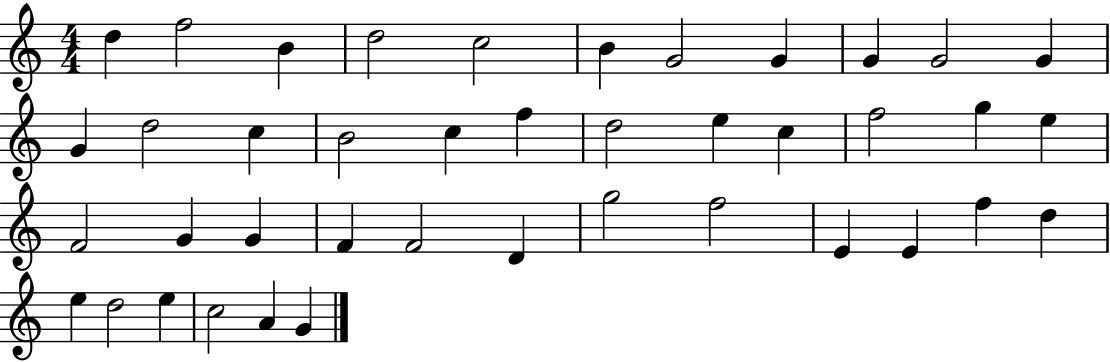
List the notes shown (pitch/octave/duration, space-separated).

D5/q F5/h B4/q D5/h C5/h B4/q G4/h G4/q G4/q G4/h G4/q G4/q D5/h C5/q B4/h C5/q F5/q D5/h E5/q C5/q F5/h G5/q E5/q F4/h G4/q G4/q F4/q F4/h D4/q G5/h F5/h E4/q E4/q F5/q D5/q E5/q D5/h E5/q C5/h A4/q G4/q